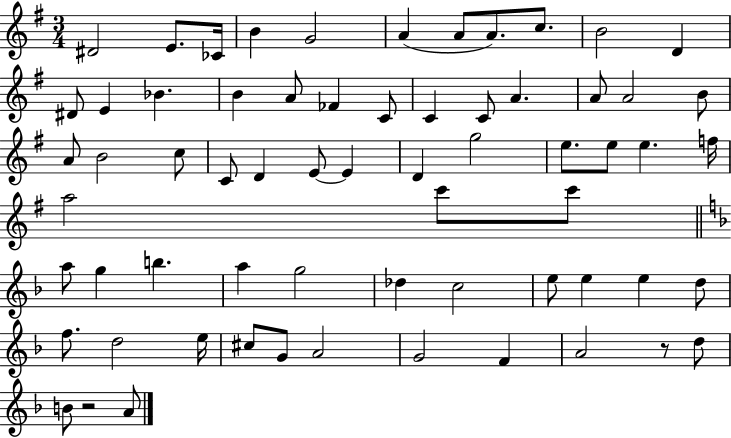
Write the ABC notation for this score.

X:1
T:
M:3/4
L:1/8
K:G
^D4 E3/2 _C/2 | B2 G4 | (A2 A A3/2) c3/2 | B4 D2 |
^D E2 _B3 | B2 A _F2 C | C2 C A3 | A A4 B |
A B4 c | C D2 E- E2 | D2 g4 | e3/2 e e3 =f/2 |
a4 c' c' ||
K:F
a g2 =b3 | a2 g4 | _d2 c4 | e e2 e2 d |
f3/2 d4 e/2 | ^c G A4 | G4 F2 | A4 z d |
=B z4 A |]